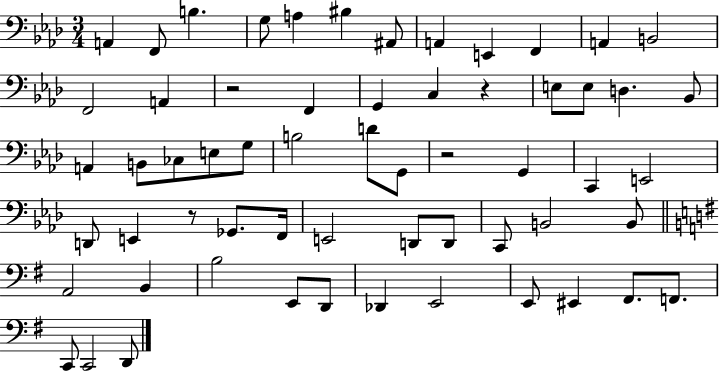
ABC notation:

X:1
T:
M:3/4
L:1/8
K:Ab clef=bass
=A,,2 F,, =B,3 | G, =A,2 ^B,2 ^A,, | =A,,2 =E,,2 F,,2 | =A,,2 =B,,4 |
F,,4 =A,,2 | z4 F,,2 | G,,2 C,2 z2 | =E, =E, =D,3 B,, |
=A,,2 =B,, _C, =E, G, | =B,4 =D G,, | z4 G,,2 | C,,2 =E,,4 |
=D,, =E,,2 z _G,,3/2 F,,/2 | =E,,4 =D,, =D,, | C,, =B,,4 =B,, ||
K:G clef=bass
A,,4 B,,2 | B,4 E,, D,, | _D,,2 E,,4 | E,, ^E,,2 F,,3/2 =F,,3/2 |
C,, C,,4 D,, |]